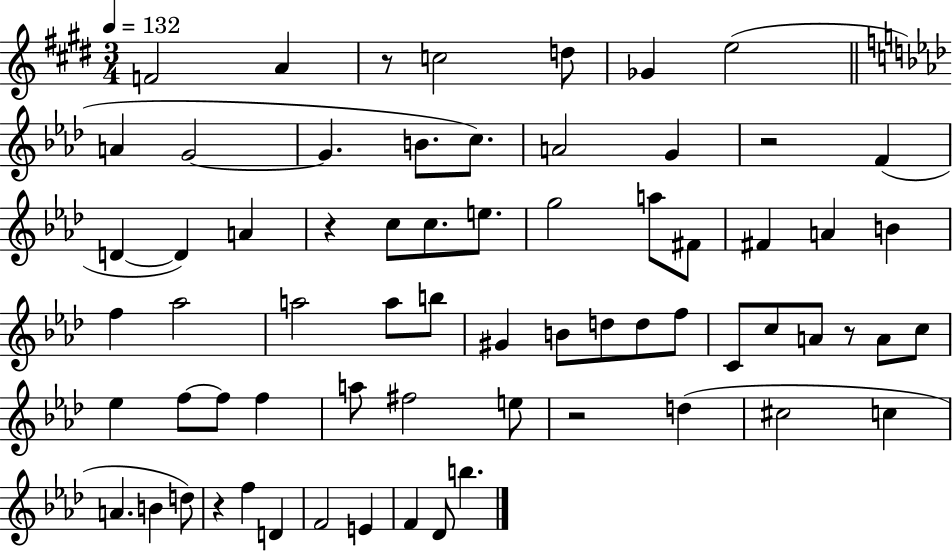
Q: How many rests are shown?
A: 6